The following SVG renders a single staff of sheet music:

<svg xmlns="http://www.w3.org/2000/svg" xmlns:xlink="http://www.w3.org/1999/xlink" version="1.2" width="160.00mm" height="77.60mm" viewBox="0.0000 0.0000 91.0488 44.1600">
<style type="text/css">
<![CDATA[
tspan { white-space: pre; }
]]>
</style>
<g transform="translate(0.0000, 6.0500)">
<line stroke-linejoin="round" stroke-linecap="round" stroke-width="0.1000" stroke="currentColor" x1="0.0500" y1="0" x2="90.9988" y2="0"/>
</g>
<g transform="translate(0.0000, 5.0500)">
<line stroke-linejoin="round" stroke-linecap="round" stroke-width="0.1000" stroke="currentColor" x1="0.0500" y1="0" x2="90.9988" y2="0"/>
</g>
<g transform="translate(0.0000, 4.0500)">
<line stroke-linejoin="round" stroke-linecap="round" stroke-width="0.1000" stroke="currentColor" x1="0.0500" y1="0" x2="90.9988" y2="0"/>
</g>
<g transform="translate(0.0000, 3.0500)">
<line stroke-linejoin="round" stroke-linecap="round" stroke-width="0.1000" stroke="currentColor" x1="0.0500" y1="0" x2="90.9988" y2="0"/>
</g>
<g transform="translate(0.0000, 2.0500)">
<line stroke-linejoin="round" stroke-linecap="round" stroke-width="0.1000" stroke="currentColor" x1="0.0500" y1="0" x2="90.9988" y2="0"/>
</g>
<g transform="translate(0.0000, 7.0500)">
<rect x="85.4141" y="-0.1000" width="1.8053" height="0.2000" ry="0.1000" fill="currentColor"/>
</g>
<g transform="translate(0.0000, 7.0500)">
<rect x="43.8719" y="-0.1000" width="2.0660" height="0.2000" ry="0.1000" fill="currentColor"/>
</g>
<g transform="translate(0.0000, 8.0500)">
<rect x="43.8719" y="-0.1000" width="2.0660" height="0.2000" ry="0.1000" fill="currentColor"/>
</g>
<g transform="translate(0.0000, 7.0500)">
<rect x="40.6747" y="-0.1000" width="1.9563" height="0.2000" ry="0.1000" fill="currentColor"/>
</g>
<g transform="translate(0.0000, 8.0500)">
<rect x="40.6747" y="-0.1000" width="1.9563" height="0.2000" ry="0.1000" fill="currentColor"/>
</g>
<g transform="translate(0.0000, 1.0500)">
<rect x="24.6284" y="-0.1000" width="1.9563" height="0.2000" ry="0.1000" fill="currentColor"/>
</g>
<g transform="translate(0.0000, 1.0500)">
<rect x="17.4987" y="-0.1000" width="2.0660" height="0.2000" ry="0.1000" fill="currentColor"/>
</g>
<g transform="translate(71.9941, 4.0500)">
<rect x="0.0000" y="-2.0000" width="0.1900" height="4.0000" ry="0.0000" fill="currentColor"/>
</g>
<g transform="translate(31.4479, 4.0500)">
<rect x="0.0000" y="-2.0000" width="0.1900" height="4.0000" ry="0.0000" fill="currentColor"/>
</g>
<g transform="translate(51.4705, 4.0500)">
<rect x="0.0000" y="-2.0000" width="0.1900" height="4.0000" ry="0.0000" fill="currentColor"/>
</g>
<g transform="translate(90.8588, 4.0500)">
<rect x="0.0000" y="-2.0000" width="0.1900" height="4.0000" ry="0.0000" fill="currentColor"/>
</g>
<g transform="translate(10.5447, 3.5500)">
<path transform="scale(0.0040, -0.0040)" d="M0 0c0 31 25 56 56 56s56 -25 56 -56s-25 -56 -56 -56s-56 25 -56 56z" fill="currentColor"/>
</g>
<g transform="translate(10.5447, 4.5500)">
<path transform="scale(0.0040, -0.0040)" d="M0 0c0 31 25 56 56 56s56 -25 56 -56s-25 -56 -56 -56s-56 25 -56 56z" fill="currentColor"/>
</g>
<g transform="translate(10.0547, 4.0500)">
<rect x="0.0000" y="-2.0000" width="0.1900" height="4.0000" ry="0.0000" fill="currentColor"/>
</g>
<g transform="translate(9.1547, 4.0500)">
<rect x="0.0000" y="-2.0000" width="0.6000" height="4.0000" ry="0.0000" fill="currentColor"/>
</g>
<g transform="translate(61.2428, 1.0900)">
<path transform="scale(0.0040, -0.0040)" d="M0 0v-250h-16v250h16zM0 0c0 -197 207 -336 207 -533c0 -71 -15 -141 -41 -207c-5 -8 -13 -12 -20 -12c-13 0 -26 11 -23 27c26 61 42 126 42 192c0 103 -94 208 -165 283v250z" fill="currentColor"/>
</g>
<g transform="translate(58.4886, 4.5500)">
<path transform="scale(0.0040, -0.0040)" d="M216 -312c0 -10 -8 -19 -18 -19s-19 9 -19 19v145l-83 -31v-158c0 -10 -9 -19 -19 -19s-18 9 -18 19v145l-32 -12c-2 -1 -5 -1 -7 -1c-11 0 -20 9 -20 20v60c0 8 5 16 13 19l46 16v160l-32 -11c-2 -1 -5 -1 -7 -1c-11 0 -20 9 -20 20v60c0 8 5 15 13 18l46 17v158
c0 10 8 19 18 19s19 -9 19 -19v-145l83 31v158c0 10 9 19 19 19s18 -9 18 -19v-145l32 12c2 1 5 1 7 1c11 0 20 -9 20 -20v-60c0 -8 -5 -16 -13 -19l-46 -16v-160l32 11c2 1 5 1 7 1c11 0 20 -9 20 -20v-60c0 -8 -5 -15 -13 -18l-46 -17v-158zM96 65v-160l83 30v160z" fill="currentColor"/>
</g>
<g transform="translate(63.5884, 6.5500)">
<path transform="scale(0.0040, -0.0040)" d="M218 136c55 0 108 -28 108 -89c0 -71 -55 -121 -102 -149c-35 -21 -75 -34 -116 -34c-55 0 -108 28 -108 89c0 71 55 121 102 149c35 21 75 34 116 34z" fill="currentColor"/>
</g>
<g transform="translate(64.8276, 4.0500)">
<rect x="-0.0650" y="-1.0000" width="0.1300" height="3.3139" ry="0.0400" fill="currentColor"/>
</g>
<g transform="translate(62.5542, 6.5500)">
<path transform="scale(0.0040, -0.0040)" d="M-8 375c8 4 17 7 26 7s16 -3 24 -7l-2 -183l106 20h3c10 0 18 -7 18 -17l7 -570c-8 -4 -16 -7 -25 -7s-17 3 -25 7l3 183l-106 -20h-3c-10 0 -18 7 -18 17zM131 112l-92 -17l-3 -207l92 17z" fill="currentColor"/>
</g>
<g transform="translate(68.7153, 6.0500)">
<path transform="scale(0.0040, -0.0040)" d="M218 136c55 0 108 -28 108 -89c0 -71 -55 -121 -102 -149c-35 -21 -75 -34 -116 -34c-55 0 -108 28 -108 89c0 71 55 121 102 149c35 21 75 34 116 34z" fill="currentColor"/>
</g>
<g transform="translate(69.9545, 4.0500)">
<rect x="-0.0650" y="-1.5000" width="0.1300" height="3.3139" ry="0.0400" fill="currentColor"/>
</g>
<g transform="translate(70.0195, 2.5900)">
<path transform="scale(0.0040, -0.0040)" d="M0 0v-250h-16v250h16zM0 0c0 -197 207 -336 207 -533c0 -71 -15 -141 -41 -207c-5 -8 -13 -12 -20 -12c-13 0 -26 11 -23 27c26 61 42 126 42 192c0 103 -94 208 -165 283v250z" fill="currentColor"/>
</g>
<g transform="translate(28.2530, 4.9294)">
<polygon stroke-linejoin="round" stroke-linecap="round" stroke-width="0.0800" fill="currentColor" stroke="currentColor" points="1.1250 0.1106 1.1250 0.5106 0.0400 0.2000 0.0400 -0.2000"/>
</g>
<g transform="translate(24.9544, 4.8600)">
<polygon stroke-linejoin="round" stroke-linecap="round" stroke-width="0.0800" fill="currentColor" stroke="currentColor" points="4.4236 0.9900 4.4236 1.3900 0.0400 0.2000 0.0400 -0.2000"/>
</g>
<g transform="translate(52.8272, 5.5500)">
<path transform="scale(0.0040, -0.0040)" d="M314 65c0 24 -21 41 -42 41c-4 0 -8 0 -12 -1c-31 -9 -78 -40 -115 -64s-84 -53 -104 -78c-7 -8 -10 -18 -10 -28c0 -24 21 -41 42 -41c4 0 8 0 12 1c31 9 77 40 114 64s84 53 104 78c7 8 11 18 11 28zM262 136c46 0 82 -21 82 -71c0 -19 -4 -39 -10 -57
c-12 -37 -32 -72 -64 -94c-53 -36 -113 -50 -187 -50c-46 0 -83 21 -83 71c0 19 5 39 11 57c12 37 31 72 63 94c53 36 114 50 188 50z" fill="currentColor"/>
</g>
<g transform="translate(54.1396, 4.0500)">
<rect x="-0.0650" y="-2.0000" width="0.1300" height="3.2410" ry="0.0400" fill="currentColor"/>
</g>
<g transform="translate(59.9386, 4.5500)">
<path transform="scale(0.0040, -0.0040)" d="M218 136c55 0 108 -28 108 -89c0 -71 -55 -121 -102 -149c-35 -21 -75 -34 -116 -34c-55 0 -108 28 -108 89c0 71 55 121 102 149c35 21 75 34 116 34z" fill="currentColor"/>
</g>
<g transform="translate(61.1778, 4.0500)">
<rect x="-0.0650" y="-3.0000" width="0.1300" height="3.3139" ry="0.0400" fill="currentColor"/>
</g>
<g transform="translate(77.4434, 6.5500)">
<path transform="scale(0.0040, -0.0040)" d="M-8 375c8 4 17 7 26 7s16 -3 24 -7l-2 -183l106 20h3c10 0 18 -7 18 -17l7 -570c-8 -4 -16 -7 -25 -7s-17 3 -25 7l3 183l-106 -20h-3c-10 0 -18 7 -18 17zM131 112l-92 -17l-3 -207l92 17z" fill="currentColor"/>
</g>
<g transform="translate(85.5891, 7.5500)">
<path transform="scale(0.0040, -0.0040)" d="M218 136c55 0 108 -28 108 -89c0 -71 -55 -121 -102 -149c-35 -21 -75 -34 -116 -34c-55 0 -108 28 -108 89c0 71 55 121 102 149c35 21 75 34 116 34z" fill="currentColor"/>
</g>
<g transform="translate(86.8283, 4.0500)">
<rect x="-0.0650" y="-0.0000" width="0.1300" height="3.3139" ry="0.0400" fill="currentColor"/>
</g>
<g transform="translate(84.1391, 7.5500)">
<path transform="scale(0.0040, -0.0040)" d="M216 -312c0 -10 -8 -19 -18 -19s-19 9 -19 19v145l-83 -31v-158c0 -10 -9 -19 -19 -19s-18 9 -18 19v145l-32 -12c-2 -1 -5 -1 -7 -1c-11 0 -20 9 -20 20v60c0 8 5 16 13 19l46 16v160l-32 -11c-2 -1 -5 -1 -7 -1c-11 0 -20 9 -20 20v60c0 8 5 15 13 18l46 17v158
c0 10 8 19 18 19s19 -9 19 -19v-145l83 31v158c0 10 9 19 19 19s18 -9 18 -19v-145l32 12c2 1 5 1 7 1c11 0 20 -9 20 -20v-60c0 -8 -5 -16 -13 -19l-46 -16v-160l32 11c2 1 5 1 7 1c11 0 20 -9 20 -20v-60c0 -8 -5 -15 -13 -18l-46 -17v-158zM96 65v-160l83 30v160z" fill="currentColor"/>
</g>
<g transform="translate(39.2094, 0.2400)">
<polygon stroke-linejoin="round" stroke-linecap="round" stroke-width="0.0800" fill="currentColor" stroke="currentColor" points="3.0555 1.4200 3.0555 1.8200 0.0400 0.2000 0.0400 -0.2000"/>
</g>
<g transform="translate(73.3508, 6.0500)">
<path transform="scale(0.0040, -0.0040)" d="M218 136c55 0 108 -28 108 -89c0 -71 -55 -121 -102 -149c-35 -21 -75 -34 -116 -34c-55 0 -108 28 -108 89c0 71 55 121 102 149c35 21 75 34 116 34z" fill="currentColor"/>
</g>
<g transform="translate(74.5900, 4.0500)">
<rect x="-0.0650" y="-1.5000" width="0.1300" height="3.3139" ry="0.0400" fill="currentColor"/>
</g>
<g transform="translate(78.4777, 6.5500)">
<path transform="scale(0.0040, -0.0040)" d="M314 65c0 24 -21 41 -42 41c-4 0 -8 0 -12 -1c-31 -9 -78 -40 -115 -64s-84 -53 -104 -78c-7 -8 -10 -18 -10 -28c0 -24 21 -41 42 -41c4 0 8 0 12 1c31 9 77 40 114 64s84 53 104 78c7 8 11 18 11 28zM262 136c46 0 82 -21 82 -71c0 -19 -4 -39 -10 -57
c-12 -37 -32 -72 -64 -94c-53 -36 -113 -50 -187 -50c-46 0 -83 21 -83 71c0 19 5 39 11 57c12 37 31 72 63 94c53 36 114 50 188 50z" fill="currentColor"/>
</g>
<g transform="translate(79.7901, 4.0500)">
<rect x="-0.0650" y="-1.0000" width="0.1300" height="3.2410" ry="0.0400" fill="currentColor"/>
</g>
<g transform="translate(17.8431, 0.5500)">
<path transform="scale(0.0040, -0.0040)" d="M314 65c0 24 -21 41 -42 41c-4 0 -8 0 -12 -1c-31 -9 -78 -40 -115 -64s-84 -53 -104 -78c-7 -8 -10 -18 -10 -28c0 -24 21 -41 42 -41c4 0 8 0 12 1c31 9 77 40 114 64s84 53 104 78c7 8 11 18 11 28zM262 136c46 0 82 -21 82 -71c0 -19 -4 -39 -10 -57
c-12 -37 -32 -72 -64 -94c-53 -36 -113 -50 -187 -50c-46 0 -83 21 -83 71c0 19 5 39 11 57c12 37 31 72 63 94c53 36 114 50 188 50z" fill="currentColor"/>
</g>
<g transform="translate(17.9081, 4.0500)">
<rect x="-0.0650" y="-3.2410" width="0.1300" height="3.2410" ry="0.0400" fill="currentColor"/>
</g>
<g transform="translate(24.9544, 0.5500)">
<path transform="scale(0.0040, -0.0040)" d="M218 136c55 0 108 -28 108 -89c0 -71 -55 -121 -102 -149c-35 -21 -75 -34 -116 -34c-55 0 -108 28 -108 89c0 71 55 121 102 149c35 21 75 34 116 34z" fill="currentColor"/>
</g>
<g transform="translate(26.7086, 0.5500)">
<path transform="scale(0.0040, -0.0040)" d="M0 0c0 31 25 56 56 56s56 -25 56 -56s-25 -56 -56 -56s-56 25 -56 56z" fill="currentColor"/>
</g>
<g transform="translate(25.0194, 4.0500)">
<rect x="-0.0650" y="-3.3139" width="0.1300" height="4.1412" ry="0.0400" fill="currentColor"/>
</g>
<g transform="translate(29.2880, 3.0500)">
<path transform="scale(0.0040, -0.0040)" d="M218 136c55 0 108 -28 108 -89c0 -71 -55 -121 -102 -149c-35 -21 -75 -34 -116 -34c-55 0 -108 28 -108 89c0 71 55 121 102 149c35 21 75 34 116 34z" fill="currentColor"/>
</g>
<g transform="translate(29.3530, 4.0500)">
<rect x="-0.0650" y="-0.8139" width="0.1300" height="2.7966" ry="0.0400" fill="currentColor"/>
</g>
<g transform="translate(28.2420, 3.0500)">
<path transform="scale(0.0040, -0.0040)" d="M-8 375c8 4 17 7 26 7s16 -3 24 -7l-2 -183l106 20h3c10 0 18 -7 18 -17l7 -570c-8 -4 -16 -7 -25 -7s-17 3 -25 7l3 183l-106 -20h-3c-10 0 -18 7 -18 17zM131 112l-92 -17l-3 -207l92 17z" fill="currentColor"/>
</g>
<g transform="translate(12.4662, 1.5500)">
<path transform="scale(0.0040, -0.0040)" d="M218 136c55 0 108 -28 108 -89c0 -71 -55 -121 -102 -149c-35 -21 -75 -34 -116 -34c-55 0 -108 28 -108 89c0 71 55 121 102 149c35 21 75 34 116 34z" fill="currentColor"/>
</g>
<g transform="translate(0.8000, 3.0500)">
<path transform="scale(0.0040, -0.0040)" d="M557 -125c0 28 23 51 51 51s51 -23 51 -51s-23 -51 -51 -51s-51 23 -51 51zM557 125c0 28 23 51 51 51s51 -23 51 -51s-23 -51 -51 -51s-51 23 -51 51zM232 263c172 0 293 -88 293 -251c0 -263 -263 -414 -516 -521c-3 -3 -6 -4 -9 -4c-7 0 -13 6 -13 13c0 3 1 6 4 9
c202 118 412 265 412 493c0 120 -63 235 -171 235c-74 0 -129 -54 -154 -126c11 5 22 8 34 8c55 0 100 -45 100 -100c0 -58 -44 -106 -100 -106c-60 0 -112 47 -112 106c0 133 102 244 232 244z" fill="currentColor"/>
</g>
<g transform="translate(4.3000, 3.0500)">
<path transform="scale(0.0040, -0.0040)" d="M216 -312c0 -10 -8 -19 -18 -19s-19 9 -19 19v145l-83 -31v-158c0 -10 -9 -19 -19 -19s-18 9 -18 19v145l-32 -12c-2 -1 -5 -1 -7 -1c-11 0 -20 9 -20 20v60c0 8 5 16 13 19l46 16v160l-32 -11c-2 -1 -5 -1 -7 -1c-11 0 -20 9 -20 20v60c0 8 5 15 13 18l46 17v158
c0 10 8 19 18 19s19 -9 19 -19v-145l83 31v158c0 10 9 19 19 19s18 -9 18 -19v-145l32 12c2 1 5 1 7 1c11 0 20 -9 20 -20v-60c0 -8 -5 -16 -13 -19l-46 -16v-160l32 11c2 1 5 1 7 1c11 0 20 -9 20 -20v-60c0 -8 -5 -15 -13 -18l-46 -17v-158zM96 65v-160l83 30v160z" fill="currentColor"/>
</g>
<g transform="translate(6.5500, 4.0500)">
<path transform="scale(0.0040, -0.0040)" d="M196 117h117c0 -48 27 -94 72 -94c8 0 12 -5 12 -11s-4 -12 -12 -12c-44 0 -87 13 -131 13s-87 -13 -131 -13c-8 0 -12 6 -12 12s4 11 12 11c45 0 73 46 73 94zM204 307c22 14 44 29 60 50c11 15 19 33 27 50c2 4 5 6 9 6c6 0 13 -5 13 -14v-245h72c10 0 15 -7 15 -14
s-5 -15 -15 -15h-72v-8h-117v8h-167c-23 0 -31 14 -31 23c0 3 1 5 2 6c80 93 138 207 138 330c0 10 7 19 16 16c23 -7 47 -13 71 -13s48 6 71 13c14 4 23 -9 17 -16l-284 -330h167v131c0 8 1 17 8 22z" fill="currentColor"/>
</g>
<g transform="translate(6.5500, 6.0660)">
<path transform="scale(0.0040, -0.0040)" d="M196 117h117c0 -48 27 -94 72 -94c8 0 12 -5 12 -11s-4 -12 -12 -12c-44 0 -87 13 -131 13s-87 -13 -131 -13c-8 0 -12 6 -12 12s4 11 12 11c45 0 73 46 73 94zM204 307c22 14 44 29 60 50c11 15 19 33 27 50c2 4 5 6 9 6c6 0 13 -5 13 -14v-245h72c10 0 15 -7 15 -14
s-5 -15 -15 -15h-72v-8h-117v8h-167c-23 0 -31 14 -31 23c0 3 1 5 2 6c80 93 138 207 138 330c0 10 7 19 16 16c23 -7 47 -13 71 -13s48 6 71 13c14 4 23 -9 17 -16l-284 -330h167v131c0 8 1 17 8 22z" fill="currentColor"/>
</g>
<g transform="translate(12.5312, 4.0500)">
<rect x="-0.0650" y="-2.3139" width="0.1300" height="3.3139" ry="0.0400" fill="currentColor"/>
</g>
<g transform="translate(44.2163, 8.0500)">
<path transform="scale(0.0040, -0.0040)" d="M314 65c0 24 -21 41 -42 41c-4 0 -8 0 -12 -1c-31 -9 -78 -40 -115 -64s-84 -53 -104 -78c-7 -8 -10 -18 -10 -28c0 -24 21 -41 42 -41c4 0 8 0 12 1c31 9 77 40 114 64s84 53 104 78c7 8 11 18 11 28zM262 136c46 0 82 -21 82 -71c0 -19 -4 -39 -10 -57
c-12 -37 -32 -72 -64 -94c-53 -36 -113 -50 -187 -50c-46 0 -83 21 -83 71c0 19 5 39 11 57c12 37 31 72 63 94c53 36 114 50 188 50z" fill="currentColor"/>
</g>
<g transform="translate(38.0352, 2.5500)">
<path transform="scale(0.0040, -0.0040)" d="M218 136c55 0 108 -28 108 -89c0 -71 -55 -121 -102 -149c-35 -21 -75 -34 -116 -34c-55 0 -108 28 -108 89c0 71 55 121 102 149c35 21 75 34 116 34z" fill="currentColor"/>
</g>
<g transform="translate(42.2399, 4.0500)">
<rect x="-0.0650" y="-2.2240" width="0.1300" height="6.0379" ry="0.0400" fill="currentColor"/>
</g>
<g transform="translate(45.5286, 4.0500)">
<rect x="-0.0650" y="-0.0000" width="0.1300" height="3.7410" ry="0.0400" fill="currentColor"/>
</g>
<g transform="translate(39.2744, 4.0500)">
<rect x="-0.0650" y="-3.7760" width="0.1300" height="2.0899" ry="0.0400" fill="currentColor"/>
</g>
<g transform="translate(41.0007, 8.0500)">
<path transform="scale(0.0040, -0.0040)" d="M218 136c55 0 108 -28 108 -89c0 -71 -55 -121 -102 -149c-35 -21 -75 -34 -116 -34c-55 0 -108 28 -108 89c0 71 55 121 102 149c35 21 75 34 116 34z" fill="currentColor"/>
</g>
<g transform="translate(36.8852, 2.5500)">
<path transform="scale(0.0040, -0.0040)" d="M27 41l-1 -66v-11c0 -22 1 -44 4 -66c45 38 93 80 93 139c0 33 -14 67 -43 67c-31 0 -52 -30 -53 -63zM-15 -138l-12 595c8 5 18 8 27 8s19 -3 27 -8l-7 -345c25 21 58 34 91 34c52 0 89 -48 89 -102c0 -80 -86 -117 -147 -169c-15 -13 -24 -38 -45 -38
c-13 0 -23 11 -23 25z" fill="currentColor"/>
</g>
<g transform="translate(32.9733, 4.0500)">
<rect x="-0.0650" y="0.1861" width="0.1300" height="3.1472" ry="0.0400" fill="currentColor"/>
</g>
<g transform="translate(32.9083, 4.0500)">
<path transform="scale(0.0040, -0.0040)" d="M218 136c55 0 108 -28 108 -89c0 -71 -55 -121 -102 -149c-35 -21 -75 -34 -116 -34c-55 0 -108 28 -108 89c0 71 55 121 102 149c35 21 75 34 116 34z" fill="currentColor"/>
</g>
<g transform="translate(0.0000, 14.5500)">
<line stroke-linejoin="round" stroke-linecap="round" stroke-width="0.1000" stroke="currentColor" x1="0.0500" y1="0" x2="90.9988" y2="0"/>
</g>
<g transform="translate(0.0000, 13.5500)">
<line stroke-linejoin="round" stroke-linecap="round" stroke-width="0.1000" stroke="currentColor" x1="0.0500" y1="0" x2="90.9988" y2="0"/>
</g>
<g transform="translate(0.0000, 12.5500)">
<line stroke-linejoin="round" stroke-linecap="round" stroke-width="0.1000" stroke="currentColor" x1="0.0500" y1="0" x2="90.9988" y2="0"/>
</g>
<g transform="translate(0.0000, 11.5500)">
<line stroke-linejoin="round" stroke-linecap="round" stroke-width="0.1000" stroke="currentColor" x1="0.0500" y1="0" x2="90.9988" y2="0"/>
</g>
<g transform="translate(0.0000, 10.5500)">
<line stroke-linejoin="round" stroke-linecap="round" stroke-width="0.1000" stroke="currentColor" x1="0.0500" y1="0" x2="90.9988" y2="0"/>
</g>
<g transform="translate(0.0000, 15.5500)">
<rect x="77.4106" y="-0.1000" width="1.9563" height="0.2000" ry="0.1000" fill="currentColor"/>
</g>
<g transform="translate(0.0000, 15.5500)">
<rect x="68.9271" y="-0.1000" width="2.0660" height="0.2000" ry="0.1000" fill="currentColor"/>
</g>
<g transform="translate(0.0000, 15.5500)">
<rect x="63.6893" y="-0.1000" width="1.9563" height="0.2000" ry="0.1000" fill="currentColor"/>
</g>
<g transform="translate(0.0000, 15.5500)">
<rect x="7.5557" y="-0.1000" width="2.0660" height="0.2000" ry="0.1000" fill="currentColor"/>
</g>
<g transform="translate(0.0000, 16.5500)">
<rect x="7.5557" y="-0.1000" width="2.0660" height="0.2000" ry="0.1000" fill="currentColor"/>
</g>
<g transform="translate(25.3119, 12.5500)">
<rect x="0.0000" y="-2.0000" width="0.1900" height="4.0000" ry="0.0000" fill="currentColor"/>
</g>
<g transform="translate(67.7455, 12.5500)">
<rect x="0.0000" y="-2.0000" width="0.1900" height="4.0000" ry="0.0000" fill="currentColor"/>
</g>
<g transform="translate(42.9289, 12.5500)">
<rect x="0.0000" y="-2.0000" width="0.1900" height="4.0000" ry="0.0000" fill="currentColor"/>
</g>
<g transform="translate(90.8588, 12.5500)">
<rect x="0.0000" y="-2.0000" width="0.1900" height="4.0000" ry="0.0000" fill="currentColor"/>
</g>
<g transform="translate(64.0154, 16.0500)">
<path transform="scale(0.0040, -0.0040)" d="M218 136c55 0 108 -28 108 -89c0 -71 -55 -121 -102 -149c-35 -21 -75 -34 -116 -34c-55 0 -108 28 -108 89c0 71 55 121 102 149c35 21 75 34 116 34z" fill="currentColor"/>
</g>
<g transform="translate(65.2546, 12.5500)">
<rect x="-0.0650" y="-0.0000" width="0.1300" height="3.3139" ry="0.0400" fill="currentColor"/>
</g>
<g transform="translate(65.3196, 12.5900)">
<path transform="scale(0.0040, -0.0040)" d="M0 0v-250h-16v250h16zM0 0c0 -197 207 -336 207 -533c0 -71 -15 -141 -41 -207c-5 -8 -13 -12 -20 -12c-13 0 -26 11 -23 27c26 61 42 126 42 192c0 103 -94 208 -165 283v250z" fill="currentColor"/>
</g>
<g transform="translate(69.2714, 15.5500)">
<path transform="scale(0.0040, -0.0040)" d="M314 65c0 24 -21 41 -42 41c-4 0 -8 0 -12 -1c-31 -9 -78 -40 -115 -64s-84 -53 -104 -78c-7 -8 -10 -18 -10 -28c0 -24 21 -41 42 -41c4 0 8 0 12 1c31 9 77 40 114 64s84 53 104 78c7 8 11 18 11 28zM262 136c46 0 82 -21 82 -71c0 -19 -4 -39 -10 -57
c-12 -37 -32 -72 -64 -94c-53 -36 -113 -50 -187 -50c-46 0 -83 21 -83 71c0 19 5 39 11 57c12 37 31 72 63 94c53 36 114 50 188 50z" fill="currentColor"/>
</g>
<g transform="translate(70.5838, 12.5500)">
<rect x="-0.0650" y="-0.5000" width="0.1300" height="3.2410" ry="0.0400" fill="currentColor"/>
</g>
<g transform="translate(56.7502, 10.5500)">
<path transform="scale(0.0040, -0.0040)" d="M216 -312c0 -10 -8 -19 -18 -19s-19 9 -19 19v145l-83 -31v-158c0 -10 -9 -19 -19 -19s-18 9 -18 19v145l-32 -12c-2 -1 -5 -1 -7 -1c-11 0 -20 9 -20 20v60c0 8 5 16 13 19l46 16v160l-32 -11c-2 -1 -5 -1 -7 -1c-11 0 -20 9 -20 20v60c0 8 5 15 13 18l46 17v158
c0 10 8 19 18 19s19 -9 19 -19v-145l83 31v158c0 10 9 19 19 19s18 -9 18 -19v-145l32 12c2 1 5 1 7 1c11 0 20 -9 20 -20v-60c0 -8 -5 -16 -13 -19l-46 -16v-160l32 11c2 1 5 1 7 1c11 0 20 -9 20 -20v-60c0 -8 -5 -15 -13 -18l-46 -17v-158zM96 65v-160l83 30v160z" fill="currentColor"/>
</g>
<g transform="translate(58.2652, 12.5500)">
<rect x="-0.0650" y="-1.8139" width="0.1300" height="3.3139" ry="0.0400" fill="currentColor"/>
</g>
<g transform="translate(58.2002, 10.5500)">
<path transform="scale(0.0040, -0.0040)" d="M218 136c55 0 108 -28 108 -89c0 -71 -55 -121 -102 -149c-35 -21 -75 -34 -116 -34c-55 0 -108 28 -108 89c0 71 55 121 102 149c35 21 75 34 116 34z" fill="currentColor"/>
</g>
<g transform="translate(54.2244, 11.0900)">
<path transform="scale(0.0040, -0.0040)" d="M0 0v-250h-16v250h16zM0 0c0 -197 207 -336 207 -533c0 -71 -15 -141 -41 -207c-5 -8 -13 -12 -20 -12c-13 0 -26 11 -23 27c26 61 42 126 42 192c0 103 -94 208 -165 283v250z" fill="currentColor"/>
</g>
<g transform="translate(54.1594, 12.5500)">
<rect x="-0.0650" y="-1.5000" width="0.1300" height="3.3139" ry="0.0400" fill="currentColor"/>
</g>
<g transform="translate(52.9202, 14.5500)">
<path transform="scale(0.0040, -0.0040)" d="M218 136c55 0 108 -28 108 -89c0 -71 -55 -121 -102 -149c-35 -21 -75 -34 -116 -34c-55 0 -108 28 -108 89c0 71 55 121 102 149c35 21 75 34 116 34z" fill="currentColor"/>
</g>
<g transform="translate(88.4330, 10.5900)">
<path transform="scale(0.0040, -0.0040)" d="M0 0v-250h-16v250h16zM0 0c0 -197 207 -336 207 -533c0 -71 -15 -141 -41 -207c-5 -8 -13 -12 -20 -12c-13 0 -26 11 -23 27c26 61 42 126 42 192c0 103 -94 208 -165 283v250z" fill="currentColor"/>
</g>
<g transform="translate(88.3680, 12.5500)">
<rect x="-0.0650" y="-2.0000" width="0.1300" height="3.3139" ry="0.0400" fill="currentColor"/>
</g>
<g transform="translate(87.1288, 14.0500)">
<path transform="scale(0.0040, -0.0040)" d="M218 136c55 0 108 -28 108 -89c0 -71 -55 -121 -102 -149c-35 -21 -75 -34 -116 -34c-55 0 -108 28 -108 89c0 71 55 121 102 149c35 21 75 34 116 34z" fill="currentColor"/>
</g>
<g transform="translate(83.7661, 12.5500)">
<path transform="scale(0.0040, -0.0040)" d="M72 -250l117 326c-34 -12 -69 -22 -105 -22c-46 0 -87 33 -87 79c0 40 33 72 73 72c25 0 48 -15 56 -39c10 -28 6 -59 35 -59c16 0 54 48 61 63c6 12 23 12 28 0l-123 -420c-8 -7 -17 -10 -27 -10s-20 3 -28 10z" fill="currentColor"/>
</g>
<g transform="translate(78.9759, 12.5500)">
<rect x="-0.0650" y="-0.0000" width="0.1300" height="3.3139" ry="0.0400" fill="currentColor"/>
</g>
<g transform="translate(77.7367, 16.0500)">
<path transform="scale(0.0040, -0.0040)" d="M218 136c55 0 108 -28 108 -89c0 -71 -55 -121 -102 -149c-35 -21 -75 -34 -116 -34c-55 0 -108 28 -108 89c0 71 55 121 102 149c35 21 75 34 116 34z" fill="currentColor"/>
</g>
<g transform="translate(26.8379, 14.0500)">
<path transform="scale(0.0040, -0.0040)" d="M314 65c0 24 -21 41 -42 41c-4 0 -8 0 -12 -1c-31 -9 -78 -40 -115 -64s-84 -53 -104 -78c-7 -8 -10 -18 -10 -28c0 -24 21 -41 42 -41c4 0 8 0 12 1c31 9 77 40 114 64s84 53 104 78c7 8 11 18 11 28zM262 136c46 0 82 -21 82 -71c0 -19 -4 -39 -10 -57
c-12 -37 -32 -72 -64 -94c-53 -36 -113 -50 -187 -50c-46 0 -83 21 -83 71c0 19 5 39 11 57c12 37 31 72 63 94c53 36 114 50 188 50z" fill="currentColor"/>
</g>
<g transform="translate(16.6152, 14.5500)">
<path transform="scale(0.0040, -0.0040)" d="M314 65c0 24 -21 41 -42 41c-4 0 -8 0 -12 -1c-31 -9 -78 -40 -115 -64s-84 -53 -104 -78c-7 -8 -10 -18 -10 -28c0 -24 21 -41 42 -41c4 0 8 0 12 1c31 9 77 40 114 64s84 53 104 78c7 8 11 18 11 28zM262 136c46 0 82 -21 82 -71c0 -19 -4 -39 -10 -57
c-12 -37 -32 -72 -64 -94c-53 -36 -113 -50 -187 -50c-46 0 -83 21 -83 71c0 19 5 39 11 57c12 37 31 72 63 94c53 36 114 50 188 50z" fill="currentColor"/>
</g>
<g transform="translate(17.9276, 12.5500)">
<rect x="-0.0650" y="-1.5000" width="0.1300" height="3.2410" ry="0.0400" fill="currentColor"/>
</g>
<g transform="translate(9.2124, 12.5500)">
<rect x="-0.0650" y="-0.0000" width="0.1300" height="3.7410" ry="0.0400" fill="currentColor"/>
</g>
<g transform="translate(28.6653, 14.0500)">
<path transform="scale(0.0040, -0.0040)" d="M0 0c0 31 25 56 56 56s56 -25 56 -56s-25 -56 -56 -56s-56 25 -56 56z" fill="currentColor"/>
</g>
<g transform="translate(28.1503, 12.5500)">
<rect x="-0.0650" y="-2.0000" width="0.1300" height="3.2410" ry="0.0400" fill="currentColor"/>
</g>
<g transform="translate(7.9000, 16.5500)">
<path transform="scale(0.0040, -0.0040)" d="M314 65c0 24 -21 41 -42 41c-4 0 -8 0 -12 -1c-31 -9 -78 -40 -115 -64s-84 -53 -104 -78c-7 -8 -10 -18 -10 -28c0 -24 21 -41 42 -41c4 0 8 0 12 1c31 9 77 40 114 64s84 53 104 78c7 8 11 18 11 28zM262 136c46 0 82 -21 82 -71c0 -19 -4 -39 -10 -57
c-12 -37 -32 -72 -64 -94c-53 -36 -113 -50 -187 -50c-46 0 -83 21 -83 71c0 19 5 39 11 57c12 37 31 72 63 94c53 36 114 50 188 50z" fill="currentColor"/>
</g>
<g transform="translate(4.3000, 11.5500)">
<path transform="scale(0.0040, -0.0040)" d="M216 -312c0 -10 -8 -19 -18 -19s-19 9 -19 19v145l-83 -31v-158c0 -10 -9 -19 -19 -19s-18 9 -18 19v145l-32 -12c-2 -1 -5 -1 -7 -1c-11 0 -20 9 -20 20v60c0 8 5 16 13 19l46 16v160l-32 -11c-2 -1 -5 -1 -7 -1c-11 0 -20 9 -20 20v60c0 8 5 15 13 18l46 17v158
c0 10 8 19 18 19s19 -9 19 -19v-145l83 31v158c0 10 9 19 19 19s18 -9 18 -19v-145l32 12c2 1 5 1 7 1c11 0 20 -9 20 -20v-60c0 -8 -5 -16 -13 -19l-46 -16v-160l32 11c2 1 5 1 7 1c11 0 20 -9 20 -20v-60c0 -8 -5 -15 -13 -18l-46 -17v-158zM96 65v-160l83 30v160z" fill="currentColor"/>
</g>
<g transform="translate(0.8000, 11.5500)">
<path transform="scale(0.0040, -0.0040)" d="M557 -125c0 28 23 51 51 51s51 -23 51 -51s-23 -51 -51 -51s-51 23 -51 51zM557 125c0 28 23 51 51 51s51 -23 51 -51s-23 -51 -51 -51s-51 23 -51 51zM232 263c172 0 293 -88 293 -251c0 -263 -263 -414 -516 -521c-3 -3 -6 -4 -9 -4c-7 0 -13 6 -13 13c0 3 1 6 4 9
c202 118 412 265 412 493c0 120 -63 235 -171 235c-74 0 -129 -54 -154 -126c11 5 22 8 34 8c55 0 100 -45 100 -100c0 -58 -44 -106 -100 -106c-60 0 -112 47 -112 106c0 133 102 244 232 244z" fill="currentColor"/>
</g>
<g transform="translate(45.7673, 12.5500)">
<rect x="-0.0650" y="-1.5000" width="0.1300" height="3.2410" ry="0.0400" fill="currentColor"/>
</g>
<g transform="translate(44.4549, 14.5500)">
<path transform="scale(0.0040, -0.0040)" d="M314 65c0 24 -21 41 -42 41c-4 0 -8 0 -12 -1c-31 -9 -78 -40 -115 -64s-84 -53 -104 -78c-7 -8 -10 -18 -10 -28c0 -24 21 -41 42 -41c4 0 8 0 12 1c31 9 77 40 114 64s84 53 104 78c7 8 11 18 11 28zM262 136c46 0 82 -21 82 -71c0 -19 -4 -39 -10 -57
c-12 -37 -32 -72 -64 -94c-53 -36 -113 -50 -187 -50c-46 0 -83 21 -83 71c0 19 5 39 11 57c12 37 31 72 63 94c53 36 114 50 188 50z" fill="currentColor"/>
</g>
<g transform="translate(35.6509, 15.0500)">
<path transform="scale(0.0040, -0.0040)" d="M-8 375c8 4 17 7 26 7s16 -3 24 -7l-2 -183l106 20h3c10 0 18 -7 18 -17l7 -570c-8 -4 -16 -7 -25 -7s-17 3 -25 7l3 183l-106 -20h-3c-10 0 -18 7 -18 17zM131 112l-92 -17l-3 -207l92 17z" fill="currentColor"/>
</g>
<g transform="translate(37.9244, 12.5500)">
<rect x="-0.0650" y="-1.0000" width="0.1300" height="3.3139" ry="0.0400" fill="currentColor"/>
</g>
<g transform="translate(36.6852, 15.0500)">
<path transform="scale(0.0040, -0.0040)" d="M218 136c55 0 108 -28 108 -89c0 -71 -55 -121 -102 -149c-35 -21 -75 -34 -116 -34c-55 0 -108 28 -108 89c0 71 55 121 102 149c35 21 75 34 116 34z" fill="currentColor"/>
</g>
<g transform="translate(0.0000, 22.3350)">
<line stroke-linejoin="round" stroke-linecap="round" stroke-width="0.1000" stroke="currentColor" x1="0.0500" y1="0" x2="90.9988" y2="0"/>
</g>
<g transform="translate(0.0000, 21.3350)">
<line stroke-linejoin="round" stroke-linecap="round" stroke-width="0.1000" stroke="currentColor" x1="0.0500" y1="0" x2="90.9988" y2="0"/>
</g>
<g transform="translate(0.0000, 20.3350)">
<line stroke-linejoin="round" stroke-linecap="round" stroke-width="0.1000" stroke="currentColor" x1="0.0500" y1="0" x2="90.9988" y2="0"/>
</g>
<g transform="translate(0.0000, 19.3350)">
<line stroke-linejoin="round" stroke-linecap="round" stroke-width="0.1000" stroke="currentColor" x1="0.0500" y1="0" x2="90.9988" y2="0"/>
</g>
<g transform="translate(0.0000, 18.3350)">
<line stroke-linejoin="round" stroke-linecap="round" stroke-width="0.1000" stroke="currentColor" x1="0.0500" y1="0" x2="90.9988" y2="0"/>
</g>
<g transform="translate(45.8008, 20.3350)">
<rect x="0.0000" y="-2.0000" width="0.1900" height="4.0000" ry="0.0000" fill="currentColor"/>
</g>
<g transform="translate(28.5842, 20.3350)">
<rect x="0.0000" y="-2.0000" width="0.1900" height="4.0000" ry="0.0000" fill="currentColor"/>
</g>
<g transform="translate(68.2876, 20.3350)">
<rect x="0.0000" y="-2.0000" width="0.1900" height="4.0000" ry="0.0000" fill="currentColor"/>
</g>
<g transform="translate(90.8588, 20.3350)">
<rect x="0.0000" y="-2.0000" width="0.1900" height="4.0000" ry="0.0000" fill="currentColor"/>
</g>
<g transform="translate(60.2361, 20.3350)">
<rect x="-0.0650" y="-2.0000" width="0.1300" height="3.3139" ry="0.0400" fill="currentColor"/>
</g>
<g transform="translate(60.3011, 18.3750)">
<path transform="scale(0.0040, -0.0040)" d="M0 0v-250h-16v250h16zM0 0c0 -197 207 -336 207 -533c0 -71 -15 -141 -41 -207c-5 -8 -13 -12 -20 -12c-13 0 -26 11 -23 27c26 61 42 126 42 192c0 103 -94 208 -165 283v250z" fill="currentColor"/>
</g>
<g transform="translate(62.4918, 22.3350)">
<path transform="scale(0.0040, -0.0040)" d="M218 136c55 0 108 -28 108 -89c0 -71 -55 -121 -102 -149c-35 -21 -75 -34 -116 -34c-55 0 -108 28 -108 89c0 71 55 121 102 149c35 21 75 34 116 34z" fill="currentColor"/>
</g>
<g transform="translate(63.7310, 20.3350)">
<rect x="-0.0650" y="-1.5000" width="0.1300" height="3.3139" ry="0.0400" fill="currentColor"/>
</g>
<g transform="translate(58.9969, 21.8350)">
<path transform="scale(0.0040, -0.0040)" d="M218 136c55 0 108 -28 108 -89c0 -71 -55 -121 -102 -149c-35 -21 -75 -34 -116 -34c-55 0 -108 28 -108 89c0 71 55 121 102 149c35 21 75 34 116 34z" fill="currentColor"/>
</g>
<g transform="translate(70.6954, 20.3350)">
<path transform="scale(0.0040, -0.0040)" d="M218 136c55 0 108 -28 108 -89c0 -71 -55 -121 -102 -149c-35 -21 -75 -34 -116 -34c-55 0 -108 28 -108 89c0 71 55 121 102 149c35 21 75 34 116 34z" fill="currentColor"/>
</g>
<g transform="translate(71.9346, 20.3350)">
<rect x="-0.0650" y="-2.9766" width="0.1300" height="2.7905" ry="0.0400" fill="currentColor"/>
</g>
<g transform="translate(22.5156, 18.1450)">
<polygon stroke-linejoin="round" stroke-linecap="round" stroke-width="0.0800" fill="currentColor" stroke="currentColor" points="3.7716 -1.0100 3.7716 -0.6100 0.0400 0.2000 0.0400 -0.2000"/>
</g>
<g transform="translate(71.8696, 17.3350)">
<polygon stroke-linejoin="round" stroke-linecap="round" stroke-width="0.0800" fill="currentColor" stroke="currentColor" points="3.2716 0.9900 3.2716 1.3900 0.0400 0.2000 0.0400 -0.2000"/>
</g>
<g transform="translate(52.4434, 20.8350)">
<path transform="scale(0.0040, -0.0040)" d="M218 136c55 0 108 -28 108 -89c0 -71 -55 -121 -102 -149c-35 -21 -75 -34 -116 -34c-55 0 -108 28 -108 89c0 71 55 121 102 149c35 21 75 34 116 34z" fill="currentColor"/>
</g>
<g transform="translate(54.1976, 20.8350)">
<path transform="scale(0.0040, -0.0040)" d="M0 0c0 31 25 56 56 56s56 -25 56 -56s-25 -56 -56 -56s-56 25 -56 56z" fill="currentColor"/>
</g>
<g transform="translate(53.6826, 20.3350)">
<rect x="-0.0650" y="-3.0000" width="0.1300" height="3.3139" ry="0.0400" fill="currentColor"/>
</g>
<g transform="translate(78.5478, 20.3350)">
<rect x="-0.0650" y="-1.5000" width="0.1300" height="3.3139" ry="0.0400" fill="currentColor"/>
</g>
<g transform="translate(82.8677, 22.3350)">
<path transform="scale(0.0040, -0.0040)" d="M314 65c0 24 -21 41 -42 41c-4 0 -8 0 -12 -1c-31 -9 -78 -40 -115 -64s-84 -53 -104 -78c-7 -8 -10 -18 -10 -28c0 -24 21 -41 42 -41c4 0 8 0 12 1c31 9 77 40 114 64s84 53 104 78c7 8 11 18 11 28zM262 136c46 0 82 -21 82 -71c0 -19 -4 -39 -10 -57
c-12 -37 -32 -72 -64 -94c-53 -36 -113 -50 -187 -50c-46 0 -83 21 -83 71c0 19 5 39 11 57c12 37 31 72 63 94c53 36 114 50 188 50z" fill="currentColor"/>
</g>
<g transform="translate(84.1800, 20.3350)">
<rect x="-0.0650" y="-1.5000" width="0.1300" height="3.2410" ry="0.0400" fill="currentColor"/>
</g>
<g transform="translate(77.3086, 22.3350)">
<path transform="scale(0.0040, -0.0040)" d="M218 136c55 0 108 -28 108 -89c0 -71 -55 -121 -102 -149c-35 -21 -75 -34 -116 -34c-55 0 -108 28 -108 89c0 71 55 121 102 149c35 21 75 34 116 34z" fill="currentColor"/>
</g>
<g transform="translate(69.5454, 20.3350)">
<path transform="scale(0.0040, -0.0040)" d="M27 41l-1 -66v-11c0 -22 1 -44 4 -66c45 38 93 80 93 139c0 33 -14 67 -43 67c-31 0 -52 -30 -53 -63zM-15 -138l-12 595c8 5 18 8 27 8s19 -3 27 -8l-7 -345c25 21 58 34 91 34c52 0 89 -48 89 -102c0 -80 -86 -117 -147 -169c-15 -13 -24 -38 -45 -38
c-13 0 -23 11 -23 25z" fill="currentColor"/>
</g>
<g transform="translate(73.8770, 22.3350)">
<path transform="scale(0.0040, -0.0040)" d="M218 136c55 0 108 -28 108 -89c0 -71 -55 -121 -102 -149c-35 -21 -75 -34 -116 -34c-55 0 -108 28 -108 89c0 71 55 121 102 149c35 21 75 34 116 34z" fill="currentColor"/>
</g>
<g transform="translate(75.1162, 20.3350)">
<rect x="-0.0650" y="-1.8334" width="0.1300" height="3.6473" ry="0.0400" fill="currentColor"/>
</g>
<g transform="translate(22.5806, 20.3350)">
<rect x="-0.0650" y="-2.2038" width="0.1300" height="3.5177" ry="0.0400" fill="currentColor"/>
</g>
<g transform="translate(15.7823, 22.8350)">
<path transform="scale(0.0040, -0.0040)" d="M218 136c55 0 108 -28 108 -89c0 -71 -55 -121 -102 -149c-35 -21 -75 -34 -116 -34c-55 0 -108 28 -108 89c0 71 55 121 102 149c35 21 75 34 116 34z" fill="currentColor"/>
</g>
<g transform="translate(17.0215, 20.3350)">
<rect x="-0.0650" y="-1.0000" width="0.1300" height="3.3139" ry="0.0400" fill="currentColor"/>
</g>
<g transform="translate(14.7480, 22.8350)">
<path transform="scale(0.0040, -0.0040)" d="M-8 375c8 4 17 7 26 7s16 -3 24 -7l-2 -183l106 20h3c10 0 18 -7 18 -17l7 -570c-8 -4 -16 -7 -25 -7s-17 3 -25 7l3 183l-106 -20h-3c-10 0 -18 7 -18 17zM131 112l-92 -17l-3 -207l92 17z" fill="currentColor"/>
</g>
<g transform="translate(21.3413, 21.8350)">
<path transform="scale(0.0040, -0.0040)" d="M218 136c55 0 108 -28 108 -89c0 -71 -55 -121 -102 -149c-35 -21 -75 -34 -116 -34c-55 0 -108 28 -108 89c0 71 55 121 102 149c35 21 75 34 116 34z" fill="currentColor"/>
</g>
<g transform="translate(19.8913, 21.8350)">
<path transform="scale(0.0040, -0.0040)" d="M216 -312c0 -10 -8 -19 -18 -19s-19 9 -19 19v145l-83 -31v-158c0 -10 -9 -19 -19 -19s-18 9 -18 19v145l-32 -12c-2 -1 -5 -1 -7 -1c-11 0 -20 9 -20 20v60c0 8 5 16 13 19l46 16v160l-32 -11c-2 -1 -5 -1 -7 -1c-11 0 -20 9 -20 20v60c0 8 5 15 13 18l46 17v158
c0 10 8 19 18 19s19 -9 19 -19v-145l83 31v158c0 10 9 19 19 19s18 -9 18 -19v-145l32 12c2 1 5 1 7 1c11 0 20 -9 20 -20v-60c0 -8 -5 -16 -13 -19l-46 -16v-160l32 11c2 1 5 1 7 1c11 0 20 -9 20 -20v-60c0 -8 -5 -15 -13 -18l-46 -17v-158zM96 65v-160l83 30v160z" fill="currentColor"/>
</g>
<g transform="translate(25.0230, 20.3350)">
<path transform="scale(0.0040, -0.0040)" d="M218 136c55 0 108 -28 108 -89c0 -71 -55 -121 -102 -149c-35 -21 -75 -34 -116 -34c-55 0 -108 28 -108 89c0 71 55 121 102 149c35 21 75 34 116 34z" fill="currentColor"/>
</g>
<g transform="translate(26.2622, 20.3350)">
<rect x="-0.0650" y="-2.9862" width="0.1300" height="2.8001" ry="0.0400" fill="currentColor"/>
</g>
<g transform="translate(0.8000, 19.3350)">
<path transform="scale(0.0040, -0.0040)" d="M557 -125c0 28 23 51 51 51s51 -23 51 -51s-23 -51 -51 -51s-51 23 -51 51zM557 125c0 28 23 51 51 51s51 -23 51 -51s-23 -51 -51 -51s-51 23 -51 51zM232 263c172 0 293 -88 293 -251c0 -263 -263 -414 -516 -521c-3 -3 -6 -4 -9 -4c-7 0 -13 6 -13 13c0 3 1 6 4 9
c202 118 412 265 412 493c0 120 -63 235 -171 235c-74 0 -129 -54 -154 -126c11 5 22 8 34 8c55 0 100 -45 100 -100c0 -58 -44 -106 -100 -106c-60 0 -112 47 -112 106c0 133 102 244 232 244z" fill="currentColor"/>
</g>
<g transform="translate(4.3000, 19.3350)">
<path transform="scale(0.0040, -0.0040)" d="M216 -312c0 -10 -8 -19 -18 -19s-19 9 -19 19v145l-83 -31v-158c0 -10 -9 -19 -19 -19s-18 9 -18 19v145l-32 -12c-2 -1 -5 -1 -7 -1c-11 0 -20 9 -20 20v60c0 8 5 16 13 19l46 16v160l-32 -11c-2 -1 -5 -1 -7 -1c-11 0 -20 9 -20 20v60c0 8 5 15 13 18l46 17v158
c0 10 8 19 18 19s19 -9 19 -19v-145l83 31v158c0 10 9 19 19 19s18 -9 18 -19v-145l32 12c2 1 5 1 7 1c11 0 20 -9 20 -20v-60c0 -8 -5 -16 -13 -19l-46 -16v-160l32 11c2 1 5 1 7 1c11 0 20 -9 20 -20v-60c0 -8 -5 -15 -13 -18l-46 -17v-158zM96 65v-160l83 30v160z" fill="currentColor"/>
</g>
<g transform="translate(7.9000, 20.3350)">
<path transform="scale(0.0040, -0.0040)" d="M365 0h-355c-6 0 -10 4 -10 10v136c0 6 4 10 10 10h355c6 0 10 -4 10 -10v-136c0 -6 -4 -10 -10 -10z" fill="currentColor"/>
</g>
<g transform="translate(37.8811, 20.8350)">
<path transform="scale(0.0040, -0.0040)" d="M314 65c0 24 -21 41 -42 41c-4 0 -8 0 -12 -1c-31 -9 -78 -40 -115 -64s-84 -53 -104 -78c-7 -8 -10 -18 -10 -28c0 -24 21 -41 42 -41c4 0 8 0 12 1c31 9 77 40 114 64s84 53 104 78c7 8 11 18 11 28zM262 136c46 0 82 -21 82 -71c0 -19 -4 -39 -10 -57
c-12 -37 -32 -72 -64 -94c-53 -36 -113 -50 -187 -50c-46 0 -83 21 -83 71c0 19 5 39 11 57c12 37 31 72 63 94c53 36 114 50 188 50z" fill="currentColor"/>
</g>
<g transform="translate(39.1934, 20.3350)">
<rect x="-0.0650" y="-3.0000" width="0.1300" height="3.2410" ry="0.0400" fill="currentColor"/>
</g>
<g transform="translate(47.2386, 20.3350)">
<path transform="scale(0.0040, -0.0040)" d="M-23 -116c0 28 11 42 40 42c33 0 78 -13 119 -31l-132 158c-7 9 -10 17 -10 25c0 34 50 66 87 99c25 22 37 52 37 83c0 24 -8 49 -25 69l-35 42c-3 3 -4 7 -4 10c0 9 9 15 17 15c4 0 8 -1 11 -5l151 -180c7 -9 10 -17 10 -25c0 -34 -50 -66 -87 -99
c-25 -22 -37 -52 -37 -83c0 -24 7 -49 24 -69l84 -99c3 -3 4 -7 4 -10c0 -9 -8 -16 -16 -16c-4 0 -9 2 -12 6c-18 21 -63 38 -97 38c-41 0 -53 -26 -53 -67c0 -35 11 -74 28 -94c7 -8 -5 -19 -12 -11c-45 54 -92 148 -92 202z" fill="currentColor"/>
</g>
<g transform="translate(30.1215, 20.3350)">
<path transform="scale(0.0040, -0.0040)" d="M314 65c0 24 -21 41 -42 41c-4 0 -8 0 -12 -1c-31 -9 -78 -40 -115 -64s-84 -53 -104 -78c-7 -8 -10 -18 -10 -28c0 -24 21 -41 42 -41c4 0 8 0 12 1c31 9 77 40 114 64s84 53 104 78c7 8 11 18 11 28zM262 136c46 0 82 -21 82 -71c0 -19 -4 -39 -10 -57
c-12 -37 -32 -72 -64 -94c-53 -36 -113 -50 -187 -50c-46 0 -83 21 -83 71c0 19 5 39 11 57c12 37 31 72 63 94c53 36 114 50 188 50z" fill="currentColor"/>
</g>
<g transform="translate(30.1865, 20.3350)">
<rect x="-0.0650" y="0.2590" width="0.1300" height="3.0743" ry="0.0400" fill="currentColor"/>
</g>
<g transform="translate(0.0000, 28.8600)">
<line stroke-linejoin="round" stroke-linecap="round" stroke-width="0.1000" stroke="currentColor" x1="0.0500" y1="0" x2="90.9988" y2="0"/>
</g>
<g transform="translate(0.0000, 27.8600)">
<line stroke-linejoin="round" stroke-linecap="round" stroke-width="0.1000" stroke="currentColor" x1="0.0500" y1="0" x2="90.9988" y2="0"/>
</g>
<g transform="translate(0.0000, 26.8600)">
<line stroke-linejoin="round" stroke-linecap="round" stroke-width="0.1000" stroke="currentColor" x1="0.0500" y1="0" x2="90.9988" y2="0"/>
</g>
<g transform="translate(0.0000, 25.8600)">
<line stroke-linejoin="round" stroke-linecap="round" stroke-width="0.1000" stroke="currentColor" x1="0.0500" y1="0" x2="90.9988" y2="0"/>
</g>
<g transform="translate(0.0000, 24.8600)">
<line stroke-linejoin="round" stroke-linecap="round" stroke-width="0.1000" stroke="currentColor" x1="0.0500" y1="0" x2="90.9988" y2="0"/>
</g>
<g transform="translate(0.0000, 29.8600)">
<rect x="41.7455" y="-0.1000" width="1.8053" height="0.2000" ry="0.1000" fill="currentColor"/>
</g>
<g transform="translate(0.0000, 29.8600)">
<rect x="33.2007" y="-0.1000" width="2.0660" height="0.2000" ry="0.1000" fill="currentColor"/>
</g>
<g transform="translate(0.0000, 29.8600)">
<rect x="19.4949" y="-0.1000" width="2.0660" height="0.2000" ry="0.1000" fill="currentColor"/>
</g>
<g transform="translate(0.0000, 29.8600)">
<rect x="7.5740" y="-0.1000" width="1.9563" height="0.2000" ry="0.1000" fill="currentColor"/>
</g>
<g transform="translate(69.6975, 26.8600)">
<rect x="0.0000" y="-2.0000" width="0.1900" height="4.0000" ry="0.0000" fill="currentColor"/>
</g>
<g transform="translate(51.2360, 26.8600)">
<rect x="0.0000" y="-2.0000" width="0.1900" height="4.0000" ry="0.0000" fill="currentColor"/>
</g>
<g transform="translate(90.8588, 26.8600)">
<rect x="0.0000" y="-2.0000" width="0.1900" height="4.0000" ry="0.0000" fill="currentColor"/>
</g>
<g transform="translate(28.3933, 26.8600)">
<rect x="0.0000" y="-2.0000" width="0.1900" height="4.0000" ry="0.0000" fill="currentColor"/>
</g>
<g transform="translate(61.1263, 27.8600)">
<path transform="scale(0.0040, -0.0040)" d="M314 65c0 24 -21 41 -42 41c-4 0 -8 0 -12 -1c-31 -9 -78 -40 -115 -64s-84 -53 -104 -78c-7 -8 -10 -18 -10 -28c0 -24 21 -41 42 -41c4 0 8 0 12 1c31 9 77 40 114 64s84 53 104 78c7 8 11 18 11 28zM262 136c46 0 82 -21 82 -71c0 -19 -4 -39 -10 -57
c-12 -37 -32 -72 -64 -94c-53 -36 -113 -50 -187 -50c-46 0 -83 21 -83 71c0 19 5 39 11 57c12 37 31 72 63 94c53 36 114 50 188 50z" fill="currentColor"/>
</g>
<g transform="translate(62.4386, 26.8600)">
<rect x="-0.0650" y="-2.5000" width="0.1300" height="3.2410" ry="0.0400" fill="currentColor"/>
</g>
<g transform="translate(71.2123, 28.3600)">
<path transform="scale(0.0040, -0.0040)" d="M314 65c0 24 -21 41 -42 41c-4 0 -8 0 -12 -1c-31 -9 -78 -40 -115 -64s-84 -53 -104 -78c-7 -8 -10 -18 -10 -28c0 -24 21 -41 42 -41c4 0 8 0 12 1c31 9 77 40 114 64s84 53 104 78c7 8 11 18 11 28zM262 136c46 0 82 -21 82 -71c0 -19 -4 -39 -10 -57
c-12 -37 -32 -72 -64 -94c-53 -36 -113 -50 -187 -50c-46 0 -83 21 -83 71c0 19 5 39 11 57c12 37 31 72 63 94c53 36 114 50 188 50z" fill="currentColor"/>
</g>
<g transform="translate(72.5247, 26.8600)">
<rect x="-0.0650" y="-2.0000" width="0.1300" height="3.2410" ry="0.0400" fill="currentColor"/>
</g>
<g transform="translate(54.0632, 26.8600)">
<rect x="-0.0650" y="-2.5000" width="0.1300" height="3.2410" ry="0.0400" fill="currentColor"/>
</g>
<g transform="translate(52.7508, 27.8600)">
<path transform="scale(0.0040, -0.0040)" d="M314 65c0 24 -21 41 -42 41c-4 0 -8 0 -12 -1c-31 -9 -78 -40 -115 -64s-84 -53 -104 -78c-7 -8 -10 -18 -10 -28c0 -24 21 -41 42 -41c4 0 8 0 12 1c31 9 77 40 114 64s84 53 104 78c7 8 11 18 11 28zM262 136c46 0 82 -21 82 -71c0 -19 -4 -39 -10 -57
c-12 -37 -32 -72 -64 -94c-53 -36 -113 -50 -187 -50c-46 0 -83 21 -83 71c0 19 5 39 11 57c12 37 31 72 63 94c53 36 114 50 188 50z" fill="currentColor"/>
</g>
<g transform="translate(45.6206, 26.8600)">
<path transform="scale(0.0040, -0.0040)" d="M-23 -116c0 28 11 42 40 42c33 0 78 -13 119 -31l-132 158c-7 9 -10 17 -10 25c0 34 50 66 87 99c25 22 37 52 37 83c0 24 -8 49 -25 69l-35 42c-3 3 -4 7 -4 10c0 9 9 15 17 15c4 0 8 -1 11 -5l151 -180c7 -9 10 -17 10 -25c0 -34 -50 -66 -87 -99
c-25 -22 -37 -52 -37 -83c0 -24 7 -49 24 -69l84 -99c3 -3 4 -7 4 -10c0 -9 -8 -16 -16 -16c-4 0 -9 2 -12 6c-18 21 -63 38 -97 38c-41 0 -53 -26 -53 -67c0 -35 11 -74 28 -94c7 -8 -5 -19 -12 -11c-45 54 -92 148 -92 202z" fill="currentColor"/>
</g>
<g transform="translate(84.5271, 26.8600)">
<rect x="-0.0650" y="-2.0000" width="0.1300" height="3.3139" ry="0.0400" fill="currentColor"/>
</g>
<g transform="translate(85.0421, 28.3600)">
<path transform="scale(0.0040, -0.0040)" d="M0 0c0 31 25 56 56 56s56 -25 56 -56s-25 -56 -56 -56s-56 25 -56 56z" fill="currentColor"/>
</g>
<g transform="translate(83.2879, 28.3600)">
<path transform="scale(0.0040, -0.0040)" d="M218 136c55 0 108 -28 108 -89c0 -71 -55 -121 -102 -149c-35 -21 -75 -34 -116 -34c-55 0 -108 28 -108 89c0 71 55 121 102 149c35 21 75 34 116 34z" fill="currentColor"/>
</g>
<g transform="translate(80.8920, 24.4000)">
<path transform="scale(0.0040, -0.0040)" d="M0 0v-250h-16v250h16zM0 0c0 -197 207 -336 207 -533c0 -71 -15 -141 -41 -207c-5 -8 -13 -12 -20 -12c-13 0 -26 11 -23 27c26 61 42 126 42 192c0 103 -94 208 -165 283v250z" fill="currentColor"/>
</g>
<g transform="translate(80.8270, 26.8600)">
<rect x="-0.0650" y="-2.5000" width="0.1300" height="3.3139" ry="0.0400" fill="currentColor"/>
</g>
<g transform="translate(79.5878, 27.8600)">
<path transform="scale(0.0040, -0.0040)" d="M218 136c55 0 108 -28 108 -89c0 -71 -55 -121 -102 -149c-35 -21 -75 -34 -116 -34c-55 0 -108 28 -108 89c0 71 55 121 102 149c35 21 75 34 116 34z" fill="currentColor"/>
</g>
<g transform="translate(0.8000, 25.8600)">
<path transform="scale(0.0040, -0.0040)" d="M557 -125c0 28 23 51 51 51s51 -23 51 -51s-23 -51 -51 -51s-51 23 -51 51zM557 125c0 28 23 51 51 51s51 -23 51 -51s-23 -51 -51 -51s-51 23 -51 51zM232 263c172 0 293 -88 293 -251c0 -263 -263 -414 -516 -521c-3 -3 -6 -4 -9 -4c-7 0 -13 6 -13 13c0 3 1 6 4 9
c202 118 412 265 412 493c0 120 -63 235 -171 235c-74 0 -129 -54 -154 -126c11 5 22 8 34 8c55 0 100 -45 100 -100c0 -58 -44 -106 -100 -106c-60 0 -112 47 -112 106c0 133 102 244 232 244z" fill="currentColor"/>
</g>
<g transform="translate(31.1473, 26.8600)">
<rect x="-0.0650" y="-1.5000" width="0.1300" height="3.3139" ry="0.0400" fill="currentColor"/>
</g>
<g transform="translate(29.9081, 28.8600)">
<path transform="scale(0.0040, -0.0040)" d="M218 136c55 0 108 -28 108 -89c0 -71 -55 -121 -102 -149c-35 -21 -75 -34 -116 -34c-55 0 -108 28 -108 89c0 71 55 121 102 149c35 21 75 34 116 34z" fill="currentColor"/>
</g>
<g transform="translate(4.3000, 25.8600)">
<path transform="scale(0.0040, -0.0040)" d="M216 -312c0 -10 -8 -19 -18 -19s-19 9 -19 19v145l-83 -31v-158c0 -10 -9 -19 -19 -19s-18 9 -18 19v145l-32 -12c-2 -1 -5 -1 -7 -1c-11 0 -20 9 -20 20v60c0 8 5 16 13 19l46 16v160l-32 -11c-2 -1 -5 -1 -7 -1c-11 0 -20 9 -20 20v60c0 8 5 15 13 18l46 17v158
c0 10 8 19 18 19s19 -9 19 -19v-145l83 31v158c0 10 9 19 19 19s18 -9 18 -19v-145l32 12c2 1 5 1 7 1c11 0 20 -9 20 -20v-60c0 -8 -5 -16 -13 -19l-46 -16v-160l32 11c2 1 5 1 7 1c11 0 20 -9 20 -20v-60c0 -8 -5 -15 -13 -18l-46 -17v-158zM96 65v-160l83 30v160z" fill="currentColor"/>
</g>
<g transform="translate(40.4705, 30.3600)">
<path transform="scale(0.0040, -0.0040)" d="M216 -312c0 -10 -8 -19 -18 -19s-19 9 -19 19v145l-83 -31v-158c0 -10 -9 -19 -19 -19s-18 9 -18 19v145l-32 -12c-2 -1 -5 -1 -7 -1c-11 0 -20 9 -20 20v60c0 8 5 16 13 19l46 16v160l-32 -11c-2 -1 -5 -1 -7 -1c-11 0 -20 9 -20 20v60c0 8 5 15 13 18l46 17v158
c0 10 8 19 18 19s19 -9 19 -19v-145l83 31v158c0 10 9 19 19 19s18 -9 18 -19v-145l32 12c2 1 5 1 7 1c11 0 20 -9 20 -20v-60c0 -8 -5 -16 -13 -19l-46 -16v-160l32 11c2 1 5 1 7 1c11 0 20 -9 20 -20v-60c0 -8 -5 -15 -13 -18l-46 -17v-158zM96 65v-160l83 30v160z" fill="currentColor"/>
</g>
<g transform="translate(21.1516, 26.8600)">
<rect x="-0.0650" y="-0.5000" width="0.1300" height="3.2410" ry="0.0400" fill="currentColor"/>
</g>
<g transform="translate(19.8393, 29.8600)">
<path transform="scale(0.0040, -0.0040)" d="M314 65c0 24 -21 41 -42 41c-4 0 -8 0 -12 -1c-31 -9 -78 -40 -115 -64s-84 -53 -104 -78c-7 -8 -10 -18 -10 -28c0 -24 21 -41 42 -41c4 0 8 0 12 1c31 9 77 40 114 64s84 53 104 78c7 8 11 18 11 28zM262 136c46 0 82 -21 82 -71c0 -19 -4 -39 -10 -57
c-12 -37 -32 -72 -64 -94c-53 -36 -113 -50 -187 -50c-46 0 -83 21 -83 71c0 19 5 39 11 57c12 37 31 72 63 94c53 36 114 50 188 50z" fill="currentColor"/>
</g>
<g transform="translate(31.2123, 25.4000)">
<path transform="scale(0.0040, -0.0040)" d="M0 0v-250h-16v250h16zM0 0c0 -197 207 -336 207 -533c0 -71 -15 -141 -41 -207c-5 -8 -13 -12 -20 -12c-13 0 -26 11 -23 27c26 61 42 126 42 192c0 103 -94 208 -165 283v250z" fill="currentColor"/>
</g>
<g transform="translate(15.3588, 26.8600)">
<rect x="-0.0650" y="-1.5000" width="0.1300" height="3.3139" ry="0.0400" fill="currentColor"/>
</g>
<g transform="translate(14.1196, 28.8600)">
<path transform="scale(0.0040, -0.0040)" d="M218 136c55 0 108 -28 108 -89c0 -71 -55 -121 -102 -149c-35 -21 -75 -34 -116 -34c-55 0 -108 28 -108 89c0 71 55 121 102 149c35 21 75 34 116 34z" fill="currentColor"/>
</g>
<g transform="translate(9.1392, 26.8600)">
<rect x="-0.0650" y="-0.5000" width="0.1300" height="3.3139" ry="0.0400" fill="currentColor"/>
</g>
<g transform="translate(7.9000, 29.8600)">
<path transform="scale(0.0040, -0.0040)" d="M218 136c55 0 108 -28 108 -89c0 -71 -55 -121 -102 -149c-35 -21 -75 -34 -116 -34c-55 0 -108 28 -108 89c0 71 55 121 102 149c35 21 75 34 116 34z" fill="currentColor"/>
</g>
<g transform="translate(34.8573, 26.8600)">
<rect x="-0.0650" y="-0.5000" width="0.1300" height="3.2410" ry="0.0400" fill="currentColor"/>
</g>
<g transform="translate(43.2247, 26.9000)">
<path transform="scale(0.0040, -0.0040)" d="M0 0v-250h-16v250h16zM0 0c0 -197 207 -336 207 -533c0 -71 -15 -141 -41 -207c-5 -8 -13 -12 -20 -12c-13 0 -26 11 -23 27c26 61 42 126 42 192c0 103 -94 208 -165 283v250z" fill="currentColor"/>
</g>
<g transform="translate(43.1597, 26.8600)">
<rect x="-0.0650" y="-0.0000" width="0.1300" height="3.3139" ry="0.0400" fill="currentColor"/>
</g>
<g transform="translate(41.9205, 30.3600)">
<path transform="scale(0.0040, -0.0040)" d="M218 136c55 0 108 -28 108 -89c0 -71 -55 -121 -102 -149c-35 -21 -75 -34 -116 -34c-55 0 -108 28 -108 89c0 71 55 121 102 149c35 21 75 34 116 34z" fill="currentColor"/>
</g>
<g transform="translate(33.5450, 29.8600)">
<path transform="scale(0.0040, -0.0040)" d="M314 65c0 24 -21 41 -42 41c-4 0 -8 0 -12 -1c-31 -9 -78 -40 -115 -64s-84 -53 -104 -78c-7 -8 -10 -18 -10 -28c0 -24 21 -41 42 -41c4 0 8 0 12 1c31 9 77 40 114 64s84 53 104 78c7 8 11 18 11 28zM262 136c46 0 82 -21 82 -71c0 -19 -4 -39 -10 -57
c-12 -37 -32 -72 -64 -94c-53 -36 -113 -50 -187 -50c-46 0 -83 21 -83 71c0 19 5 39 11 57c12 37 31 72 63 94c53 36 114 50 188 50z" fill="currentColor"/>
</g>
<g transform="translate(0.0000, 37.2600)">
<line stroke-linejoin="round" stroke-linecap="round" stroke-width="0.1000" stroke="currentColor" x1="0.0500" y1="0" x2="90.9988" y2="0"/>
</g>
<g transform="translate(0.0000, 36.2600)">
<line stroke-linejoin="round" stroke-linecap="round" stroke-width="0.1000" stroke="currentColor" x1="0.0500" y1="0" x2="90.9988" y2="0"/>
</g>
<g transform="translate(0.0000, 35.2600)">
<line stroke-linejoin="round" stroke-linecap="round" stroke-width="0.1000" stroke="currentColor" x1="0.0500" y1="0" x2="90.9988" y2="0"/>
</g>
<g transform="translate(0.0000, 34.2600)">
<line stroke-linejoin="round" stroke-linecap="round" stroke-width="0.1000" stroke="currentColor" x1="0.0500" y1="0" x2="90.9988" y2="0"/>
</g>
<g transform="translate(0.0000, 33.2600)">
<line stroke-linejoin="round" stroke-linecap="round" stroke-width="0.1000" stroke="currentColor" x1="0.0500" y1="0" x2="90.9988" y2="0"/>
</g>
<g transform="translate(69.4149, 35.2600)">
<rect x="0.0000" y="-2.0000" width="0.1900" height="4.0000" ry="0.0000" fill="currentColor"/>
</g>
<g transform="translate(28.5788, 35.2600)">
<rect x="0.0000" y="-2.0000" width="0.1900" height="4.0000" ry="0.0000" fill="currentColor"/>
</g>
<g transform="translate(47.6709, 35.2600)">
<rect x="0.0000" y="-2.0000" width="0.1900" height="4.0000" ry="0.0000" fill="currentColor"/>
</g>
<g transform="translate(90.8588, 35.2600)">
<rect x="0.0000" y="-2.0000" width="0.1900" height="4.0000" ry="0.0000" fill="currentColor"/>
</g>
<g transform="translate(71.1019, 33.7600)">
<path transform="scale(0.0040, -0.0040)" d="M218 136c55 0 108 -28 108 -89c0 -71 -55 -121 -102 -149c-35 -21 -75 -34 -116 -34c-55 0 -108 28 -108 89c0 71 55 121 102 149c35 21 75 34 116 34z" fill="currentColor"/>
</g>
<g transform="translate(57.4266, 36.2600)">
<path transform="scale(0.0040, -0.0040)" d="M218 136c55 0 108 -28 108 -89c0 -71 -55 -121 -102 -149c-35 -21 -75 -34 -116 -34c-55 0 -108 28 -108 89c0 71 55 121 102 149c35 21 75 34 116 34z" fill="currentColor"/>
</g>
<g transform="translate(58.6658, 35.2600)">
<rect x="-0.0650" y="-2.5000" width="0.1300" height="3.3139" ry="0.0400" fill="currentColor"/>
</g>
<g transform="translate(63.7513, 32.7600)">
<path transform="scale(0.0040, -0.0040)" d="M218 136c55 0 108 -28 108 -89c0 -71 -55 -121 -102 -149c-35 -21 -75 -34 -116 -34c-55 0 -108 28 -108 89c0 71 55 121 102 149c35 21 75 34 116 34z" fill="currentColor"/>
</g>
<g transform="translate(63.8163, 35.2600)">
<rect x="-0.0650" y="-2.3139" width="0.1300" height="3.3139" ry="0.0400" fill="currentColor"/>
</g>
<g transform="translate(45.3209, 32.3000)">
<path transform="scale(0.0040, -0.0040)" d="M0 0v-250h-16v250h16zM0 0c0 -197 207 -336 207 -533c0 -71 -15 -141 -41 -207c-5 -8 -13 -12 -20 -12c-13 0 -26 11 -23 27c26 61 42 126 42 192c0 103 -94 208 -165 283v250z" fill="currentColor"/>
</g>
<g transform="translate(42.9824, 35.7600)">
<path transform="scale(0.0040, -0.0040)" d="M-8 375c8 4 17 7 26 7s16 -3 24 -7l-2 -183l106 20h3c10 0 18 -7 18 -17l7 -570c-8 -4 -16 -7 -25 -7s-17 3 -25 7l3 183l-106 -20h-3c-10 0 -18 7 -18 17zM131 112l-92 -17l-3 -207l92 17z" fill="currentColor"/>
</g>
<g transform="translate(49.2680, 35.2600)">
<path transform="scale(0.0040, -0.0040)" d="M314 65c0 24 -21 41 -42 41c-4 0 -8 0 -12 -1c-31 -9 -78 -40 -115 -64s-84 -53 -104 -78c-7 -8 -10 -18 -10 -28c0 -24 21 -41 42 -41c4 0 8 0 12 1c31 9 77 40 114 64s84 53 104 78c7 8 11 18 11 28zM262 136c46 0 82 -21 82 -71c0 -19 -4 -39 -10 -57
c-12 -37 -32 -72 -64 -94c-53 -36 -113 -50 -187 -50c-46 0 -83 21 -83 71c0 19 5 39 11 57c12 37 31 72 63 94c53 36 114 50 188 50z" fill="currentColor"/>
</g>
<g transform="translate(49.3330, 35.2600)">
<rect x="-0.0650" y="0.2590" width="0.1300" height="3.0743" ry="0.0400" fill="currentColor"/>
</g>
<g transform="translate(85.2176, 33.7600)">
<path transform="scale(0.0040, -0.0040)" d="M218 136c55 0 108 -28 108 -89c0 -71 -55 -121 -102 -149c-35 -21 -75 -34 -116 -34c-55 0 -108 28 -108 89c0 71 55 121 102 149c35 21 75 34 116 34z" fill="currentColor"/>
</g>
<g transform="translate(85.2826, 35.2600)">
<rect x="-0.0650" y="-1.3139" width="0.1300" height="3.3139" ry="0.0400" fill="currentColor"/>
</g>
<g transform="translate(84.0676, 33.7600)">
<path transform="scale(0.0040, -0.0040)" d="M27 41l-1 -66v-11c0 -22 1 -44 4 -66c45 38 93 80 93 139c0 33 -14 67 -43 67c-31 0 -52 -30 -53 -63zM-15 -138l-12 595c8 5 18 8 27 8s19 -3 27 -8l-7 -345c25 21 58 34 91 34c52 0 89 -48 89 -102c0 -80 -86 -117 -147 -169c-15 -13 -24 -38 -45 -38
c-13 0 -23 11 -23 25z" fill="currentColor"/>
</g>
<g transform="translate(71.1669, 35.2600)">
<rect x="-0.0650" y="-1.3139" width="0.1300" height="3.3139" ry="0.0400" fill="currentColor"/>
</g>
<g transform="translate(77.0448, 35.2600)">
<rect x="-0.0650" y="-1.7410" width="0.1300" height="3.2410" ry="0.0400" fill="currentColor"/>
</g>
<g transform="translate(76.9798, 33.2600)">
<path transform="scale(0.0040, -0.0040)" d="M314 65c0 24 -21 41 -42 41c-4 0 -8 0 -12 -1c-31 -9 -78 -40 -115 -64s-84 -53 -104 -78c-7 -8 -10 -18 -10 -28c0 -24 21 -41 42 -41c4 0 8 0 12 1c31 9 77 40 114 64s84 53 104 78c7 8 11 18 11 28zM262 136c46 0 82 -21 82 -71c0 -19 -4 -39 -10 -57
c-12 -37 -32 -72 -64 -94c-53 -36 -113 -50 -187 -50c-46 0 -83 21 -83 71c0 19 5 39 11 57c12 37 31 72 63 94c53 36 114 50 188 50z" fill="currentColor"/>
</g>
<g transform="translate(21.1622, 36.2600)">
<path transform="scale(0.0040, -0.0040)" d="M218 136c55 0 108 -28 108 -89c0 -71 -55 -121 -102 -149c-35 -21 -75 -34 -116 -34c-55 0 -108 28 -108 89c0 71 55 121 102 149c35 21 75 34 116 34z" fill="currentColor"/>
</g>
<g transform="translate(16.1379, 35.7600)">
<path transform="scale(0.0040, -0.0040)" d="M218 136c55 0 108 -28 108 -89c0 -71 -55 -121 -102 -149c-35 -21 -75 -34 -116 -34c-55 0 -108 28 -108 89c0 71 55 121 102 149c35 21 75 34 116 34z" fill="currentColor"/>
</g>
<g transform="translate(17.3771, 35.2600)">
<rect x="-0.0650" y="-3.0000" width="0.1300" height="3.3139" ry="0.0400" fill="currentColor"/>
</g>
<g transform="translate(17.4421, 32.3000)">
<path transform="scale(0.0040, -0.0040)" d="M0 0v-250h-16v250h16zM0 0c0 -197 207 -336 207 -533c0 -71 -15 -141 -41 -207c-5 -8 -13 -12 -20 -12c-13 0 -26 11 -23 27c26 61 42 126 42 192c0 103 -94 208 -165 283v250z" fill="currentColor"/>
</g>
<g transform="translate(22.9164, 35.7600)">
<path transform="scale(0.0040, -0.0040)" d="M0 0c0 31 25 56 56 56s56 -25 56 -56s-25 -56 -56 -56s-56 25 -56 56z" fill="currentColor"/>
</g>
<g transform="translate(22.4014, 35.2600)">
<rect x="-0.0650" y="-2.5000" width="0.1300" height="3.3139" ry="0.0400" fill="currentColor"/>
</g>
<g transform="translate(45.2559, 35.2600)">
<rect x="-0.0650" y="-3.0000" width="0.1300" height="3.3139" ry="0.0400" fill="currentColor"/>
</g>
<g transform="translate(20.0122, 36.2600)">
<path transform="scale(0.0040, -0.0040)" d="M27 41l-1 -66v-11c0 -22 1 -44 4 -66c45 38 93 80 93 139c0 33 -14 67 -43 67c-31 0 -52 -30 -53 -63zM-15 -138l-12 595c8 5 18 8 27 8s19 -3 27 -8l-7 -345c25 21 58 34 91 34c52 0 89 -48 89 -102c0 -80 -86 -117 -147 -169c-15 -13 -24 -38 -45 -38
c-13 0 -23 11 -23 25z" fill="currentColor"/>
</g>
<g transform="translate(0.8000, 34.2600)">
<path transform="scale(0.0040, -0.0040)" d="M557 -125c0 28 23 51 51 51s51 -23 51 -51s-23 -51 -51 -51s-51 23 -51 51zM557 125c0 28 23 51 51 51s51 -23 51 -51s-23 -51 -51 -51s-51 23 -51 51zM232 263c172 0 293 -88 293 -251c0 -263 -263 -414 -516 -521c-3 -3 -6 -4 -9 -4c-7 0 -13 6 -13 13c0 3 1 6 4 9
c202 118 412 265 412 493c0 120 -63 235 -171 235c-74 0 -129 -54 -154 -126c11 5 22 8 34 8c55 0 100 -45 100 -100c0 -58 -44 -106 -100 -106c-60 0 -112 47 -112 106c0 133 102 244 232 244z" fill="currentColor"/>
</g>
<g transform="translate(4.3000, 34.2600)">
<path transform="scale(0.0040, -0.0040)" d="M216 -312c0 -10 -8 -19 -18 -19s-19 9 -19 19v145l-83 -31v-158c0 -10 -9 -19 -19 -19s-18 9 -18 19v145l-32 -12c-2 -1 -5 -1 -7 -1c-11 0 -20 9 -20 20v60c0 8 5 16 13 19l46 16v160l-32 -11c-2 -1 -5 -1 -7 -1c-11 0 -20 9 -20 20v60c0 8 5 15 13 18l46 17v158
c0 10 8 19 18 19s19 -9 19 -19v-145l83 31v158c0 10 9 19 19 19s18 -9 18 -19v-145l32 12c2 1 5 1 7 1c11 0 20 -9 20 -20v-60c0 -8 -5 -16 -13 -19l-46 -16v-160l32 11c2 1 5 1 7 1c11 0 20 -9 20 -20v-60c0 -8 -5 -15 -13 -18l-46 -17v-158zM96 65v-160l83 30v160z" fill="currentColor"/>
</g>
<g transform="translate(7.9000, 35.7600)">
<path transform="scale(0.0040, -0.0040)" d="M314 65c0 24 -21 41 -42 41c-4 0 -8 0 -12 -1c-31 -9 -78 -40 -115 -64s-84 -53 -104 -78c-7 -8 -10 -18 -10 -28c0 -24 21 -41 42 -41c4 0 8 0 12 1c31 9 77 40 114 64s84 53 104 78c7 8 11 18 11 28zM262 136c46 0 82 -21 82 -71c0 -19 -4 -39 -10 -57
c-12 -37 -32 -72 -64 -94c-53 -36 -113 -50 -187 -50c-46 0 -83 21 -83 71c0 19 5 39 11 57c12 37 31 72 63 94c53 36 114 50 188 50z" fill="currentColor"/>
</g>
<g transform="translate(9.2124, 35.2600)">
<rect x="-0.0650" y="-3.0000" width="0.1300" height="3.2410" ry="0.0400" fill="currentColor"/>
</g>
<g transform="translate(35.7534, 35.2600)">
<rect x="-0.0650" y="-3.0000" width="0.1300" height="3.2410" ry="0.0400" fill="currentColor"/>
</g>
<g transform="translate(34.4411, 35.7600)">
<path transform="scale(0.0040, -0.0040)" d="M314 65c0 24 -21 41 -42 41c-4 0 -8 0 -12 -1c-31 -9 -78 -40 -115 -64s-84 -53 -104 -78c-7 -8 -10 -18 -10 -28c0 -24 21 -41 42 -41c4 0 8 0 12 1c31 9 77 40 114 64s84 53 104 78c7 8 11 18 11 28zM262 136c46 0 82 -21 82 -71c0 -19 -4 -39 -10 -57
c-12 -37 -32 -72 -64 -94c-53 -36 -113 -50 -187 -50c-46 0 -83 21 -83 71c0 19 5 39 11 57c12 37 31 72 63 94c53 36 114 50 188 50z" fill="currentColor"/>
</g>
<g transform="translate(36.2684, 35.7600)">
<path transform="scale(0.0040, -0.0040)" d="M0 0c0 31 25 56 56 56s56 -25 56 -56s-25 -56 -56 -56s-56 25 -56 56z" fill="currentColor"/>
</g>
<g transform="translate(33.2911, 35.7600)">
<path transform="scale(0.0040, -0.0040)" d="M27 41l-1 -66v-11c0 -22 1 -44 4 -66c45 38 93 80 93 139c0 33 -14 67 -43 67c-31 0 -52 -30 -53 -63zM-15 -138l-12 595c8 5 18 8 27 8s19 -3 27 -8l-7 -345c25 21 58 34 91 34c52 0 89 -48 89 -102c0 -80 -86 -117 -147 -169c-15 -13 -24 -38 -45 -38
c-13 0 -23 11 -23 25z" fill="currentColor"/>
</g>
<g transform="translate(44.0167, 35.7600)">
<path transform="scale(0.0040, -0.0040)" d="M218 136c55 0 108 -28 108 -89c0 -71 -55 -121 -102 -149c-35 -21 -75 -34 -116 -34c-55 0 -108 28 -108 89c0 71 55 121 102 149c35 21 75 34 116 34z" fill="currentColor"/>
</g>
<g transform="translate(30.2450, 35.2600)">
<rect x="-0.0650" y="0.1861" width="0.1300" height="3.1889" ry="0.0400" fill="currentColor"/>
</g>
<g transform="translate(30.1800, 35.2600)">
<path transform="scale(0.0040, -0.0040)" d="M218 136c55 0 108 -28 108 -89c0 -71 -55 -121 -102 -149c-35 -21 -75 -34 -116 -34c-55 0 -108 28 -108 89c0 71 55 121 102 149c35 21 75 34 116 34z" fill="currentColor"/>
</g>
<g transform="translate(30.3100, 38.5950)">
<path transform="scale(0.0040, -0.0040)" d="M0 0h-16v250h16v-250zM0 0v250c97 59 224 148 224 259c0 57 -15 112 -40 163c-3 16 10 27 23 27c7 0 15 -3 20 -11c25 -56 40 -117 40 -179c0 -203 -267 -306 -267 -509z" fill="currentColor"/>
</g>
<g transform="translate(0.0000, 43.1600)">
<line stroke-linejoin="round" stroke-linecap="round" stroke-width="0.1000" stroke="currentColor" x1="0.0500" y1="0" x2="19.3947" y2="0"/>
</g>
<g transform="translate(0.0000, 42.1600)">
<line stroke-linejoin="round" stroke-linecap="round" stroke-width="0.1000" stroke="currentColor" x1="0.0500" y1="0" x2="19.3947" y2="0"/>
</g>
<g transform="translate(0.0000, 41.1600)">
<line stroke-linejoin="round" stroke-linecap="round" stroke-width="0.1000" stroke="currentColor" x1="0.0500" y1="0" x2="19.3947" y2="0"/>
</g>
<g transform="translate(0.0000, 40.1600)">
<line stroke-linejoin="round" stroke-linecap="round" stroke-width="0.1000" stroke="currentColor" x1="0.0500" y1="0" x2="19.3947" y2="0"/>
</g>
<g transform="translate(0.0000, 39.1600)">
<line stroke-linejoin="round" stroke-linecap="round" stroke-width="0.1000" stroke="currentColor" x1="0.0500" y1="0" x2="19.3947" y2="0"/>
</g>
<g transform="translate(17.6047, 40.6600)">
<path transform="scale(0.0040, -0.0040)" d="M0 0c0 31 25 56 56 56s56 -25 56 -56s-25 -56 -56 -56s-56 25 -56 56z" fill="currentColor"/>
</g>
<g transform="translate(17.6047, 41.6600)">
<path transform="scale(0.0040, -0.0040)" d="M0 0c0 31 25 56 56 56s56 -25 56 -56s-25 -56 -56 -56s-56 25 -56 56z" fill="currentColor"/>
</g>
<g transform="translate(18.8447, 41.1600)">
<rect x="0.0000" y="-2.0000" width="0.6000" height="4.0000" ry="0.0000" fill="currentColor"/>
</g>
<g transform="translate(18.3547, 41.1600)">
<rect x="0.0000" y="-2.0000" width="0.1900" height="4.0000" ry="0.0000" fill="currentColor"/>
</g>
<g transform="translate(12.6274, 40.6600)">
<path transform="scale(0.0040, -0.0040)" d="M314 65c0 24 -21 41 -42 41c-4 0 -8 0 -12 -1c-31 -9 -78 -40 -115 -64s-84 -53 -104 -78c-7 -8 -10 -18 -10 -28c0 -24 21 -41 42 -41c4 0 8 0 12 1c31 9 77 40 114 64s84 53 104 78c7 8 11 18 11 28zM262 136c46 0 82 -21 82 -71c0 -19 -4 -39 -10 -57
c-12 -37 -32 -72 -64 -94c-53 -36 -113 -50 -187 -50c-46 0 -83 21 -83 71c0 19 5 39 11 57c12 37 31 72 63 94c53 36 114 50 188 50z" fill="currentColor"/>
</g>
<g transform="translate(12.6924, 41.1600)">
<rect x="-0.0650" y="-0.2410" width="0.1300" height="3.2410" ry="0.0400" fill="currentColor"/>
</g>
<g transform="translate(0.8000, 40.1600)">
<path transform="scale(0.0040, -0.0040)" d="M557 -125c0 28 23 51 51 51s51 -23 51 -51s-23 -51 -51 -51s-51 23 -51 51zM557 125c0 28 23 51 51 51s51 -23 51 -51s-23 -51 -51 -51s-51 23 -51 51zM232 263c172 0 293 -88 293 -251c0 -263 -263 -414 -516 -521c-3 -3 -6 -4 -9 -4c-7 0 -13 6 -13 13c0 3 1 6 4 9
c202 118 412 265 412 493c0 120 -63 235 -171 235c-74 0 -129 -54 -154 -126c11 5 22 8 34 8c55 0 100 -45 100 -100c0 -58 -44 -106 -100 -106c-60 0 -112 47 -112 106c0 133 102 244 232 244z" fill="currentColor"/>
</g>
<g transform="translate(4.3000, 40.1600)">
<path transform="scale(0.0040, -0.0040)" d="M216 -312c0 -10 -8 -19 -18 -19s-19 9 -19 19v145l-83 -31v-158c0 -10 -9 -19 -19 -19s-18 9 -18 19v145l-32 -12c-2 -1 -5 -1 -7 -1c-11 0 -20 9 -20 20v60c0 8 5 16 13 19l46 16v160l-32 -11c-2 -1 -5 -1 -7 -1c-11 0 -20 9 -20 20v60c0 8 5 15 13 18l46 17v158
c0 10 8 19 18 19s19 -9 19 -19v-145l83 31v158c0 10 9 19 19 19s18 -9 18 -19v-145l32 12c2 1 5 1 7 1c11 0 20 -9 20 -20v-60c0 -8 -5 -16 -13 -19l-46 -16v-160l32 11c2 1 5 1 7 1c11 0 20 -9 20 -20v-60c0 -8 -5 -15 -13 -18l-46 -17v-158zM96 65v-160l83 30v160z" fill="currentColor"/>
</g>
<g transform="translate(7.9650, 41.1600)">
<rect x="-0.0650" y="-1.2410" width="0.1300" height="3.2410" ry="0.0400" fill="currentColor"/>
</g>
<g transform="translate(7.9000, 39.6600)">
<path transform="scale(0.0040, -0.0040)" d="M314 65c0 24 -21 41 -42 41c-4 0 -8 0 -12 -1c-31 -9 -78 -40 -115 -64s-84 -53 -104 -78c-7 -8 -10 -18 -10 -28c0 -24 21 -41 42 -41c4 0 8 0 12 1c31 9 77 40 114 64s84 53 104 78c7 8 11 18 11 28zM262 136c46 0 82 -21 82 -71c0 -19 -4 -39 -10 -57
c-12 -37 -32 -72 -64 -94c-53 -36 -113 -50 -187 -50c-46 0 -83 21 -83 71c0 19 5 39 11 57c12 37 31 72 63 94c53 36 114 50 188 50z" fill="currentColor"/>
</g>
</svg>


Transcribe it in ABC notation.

X:1
T:
M:4/4
L:1/8
K:G clef=bass
|: B,2 D4 D3/2 =F,/2 | D,2 _G, C,, C,,4 | A,,4 ^C, =F,,2 G,, | G,,2 =F,,4 ^D,,2 |
C,,4 G,,4 | A,,6 =F,,2 | G,,4 G,, ^A,2 D,, | E,,4 D,,2 z A,, |
z4 =F,,2 ^A,, D, | D,4 C,4 | z2 C,3 A,, G,,2 | _D, G,, G,,2 G,,4 |
E,,2 G,,2 E,,4 | G,, E,,4 ^D,, z2 | B,,4 B,,4 | A,,4 B,, A,,3 |
C,4 C, _B,,3 | D, _C,6 =C, | D,4 B,,2 B,2 | G,2 A,4 _G,2 |
G,4 E,4 :|